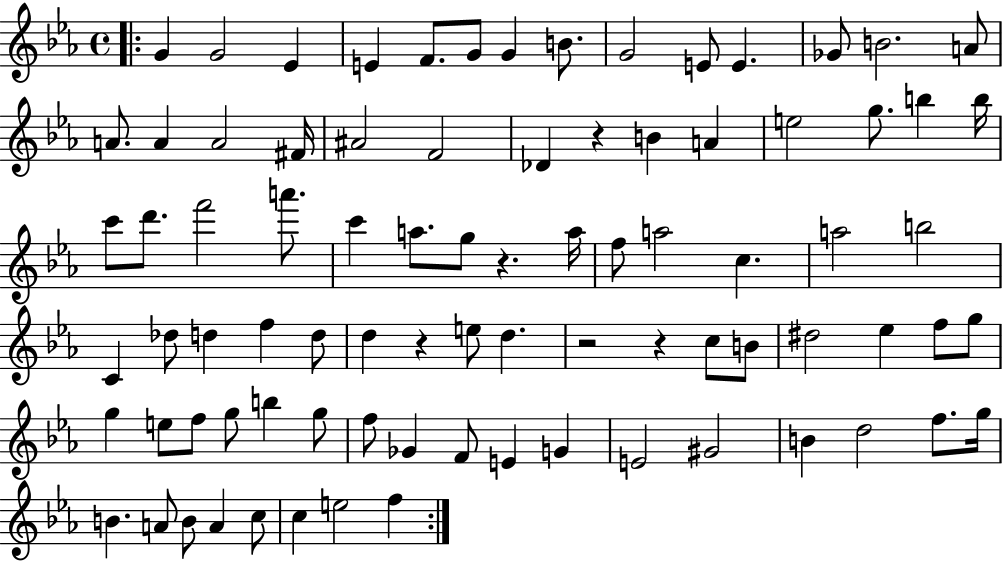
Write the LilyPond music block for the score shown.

{
  \clef treble
  \time 4/4
  \defaultTimeSignature
  \key ees \major
  \repeat volta 2 { \bar ".|:" g'4 g'2 ees'4 | e'4 f'8. g'8 g'4 b'8. | g'2 e'8 e'4. | ges'8 b'2. a'8 | \break a'8. a'4 a'2 fis'16 | ais'2 f'2 | des'4 r4 b'4 a'4 | e''2 g''8. b''4 b''16 | \break c'''8 d'''8. f'''2 a'''8. | c'''4 a''8. g''8 r4. a''16 | f''8 a''2 c''4. | a''2 b''2 | \break c'4 des''8 d''4 f''4 d''8 | d''4 r4 e''8 d''4. | r2 r4 c''8 b'8 | dis''2 ees''4 f''8 g''8 | \break g''4 e''8 f''8 g''8 b''4 g''8 | f''8 ges'4 f'8 e'4 g'4 | e'2 gis'2 | b'4 d''2 f''8. g''16 | \break b'4. a'8 b'8 a'4 c''8 | c''4 e''2 f''4 | }
}